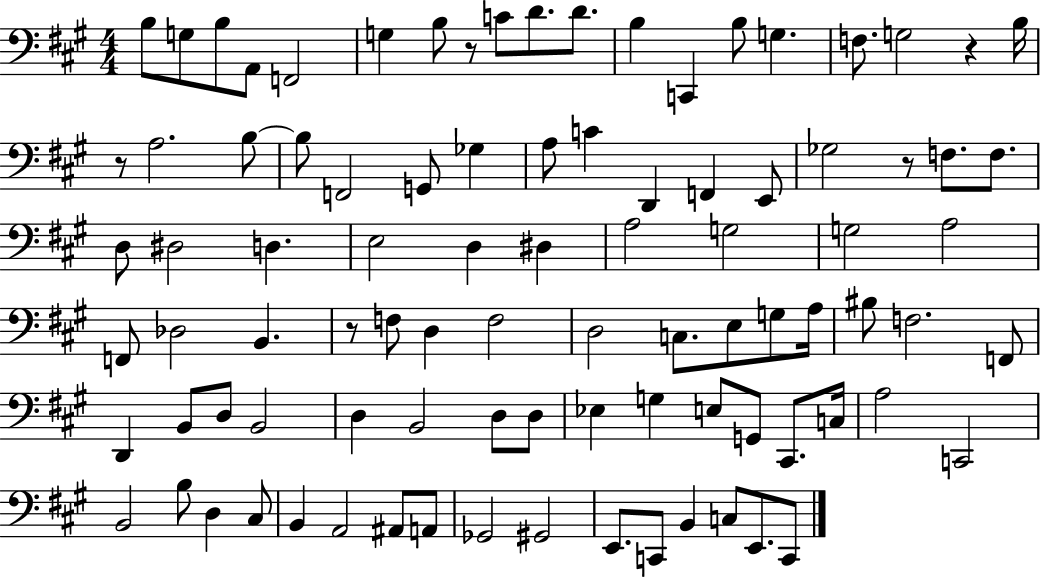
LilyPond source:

{
  \clef bass
  \numericTimeSignature
  \time 4/4
  \key a \major
  b8 g8 b8 a,8 f,2 | g4 b8 r8 c'8 d'8. d'8. | b4 c,4 b8 g4. | f8. g2 r4 b16 | \break r8 a2. b8~ | b8 f,2 g,8 ges4 | a8 c'4 d,4 f,4 e,8 | ges2 r8 f8. f8. | \break d8 dis2 d4. | e2 d4 dis4 | a2 g2 | g2 a2 | \break f,8 des2 b,4. | r8 f8 d4 f2 | d2 c8. e8 g8 a16 | bis8 f2. f,8 | \break d,4 b,8 d8 b,2 | d4 b,2 d8 d8 | ees4 g4 e8 g,8 cis,8. c16 | a2 c,2 | \break b,2 b8 d4 cis8 | b,4 a,2 ais,8 a,8 | ges,2 gis,2 | e,8. c,8 b,4 c8 e,8. c,8 | \break \bar "|."
}